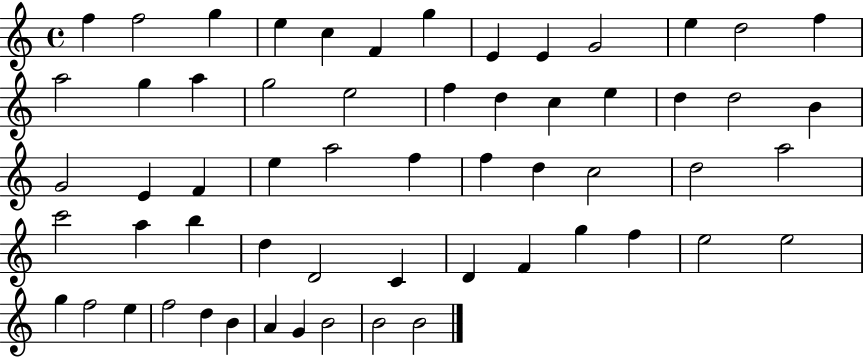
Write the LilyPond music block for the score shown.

{
  \clef treble
  \time 4/4
  \defaultTimeSignature
  \key c \major
  f''4 f''2 g''4 | e''4 c''4 f'4 g''4 | e'4 e'4 g'2 | e''4 d''2 f''4 | \break a''2 g''4 a''4 | g''2 e''2 | f''4 d''4 c''4 e''4 | d''4 d''2 b'4 | \break g'2 e'4 f'4 | e''4 a''2 f''4 | f''4 d''4 c''2 | d''2 a''2 | \break c'''2 a''4 b''4 | d''4 d'2 c'4 | d'4 f'4 g''4 f''4 | e''2 e''2 | \break g''4 f''2 e''4 | f''2 d''4 b'4 | a'4 g'4 b'2 | b'2 b'2 | \break \bar "|."
}